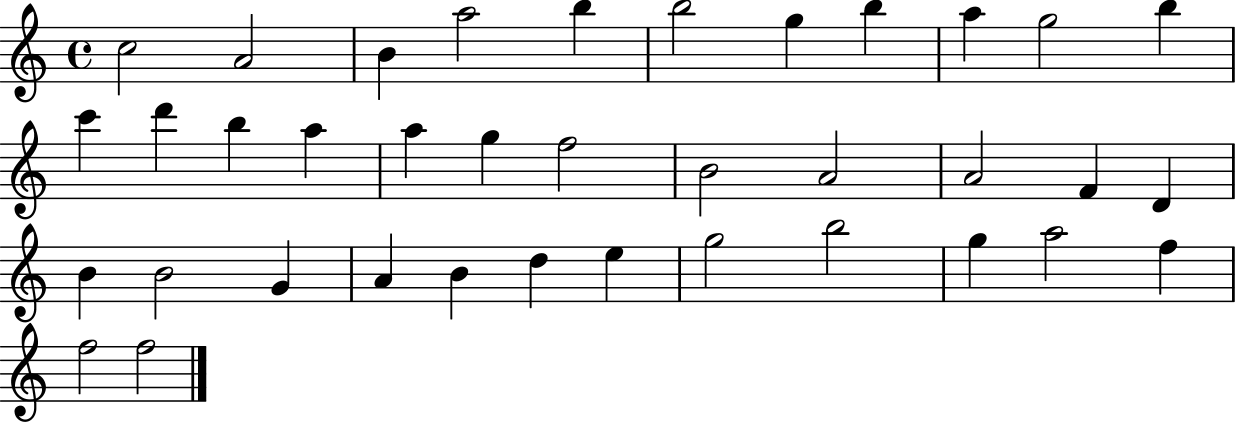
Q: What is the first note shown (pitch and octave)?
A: C5